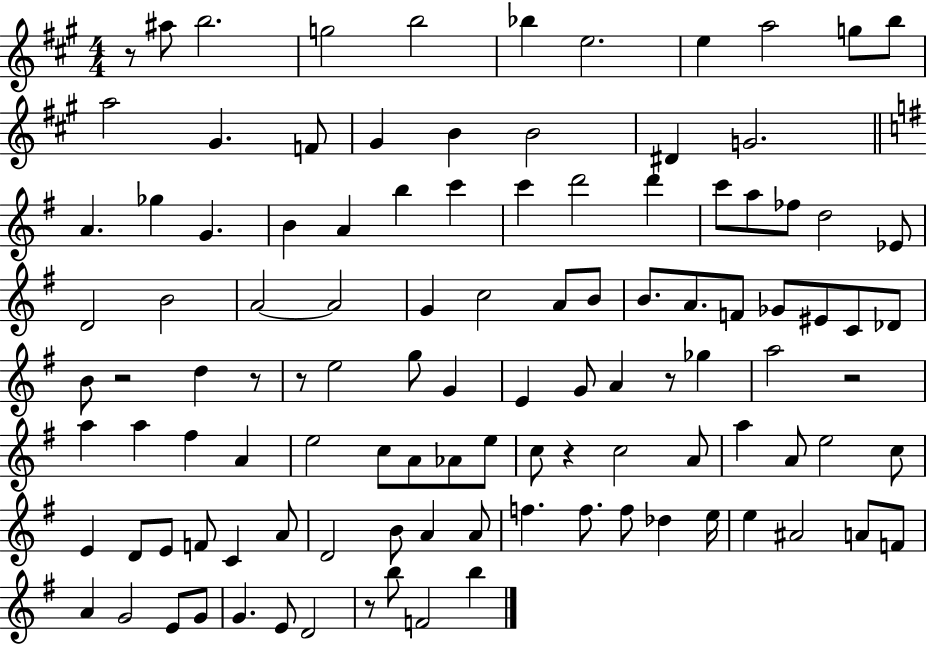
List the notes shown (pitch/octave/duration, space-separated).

R/e A#5/e B5/h. G5/h B5/h Bb5/q E5/h. E5/q A5/h G5/e B5/e A5/h G#4/q. F4/e G#4/q B4/q B4/h D#4/q G4/h. A4/q. Gb5/q G4/q. B4/q A4/q B5/q C6/q C6/q D6/h D6/q C6/e A5/e Fb5/e D5/h Eb4/e D4/h B4/h A4/h A4/h G4/q C5/h A4/e B4/e B4/e. A4/e. F4/e Gb4/e E#4/e C4/e Db4/e B4/e R/h D5/q R/e R/e E5/h G5/e G4/q E4/q G4/e A4/q R/e Gb5/q A5/h R/h A5/q A5/q F#5/q A4/q E5/h C5/e A4/e Ab4/e E5/e C5/e R/q C5/h A4/e A5/q A4/e E5/h C5/e E4/q D4/e E4/e F4/e C4/q A4/e D4/h B4/e A4/q A4/e F5/q. F5/e. F5/e Db5/q E5/s E5/q A#4/h A4/e F4/e A4/q G4/h E4/e G4/e G4/q. E4/e D4/h R/e B5/e F4/h B5/q